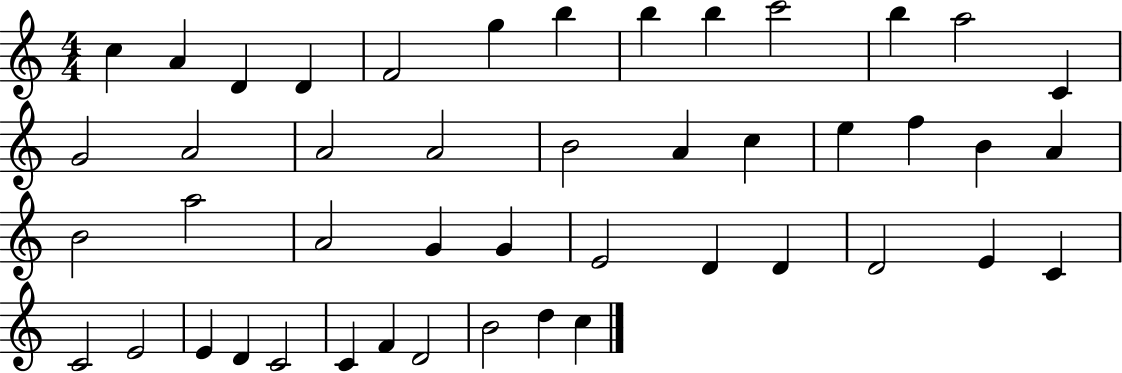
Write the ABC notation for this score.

X:1
T:
M:4/4
L:1/8
K:C
c2 A2 D2 D2 | F4 g2 b2 | b2 b2 c'4 | b2 a4 C2 |
G4 A4 | A4 A4 | B4 A2 c2 | e2 f2 B2 A2 |
B4 a4 | A4 G2 G2 | E4 D2 D2 | D4 E2 C2 |
C4 E4 | E2 D2 C4 | C2 F2 D4 | B4 d2 c2 |]